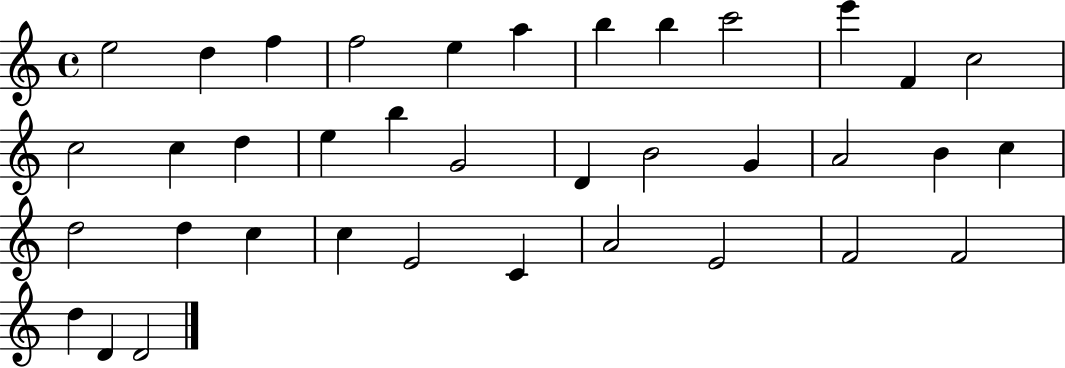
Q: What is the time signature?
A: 4/4